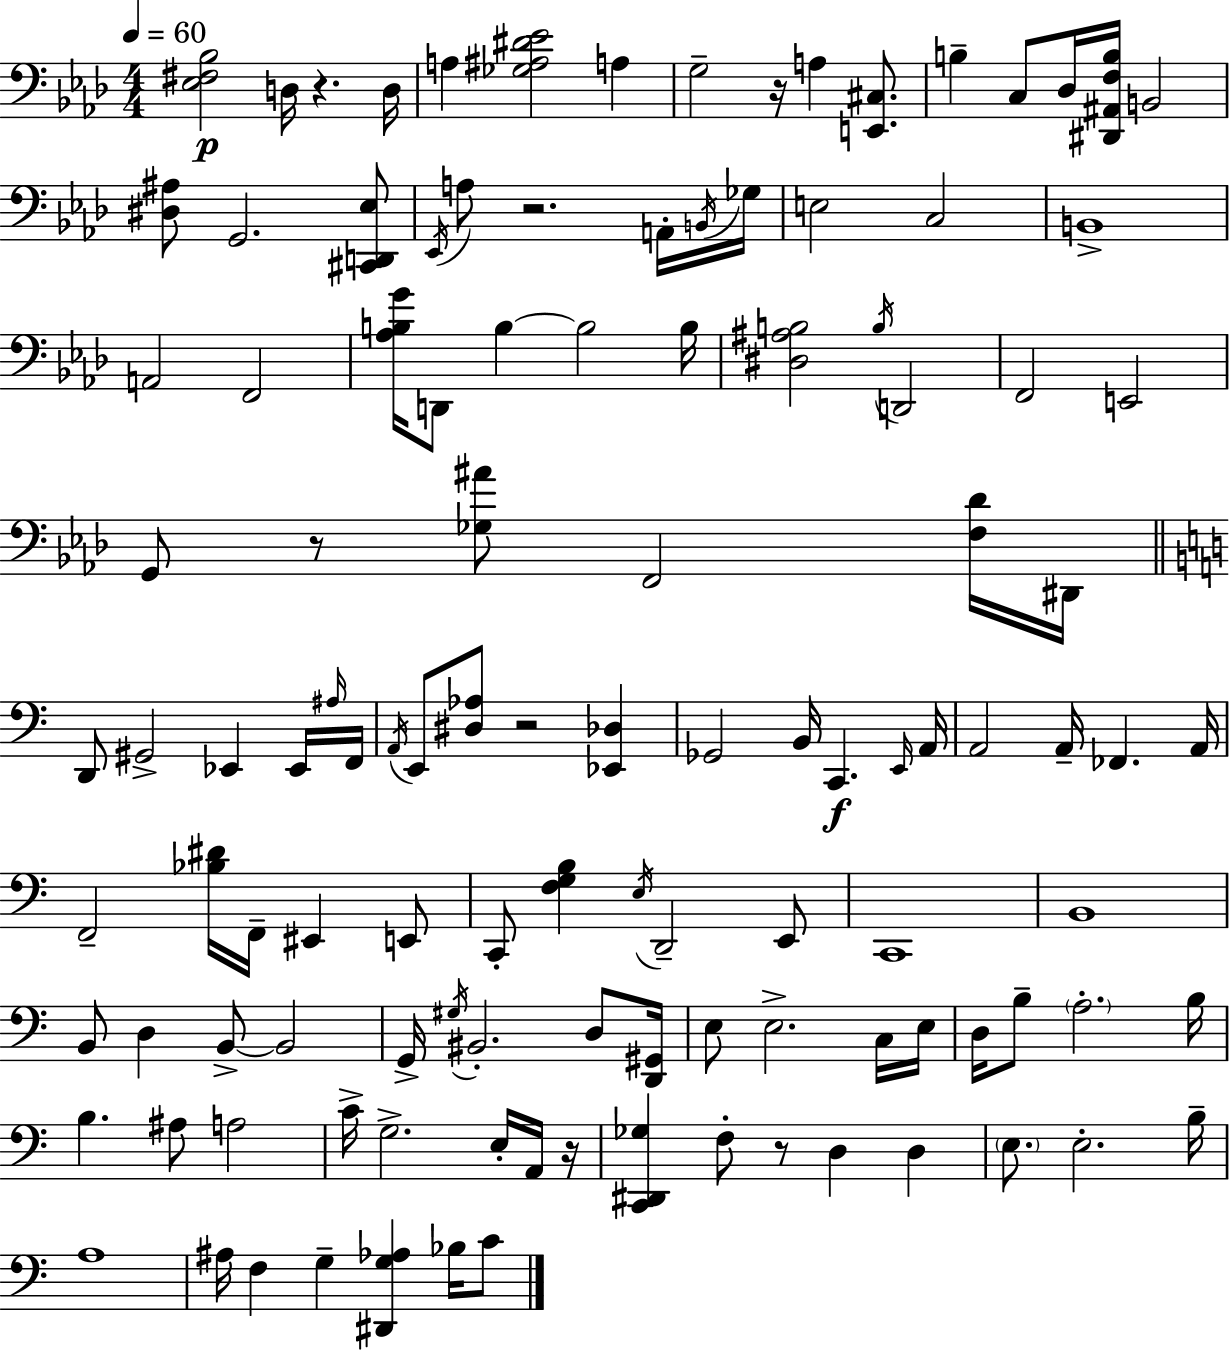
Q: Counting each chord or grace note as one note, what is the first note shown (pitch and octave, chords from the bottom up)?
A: [Eb3,F#3,Bb3]